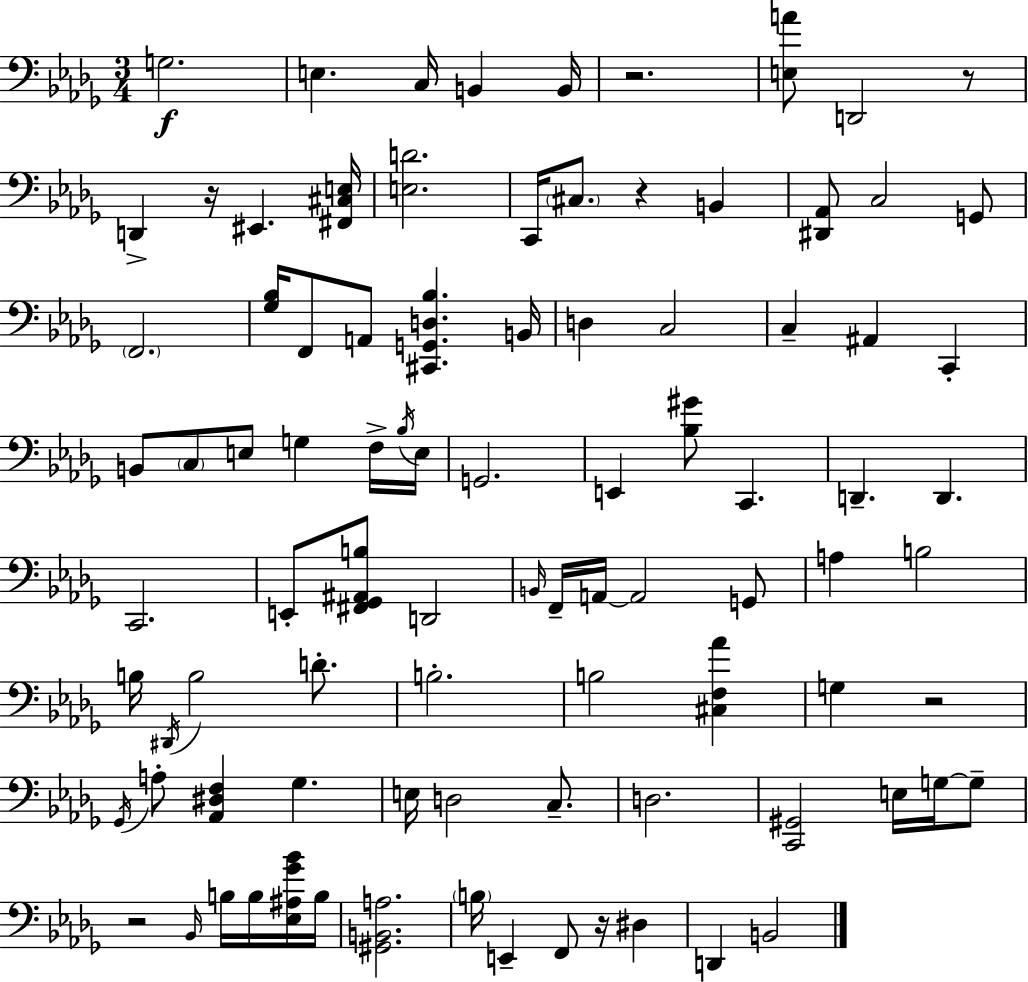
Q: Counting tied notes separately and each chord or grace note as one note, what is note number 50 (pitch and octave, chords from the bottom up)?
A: G2